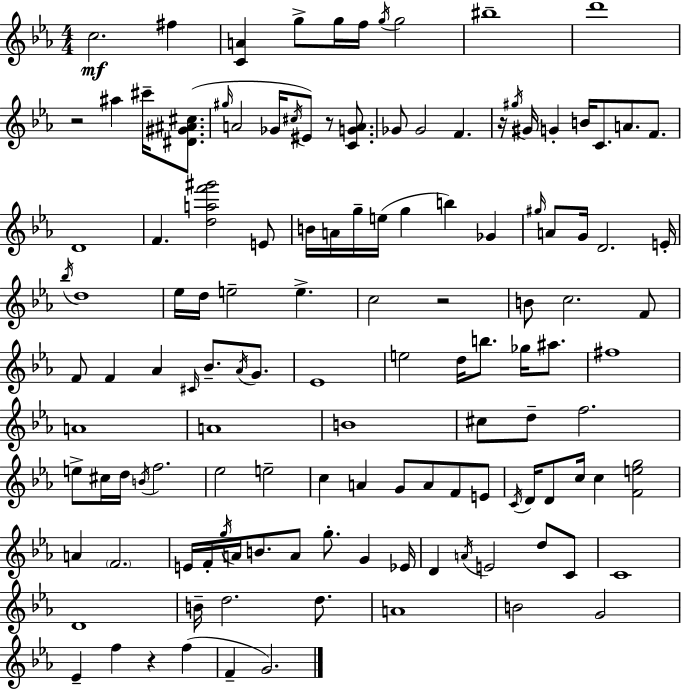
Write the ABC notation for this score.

X:1
T:
M:4/4
L:1/8
K:Cm
!mf!c6 ^f2 | [C=A]2 !accent!g g/2 f/2 {/g/2} g4 | !tenuto!^b8 | d'8 |
z4 ^a2 !tenuto!^c'/2 ([^D^G^A^c]3/2 | {^g/2} =A4 _G/2 {/^c/2} ^E) z [=C=G=A]3/2 | _G _G4 F3 | z/2 {/^g/2} ^G/2 .=G2 =B/2 C3/2 =A3/2 F3/2 |
D8 | F3 [d=af'^g']4 =E | =B/2 =A/2 !tenuto!g/2 (=e/2 g2 =b2) _G2 | {^g/2} =A =G/2 D6 .=E/2 |
{/b/2} d8 | e/2 d/2 !tenuto!=e4 !accent!=e3 | c4 z4 | =B c6 F |
F F2 A2 {^C/2} !tenuto!B3/2 {/A/2} G3/2 | E8 | =e4 d/2 =b3/2 _g/2 ^a3/2 | ^f8 |
=A8 | =A8 | =B8 | ^c !tenuto!d f6 |
!accent!=e ^c/2 d/2 {/=B/2} f6 | e4 !tenuto!=e4 | c2 =A2 G =A F =E | {/C/2} D/2 D c/2 c2 [F=eg]4 |
=A2 F6 | =E/2 .F/2 {/g/2} =A/2 =B3/2 =A .g3/2 G2 _E/2 | D2 {/=A/2} =E4 d C | C8 |
D8 | !tenuto!=B/2 d6 d3/2 | =A8 | =B4 G4 |
!tenuto!E2 f2 z2 (f2 | !tenuto!F2 G6) |]